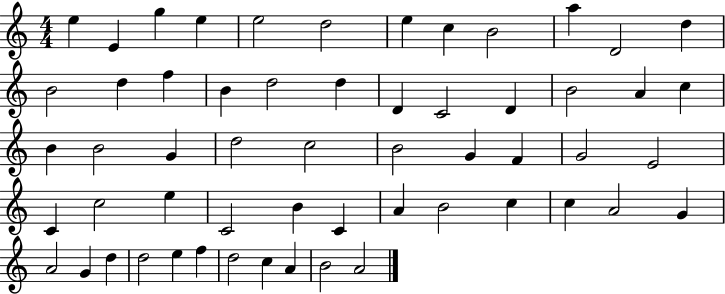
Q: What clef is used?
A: treble